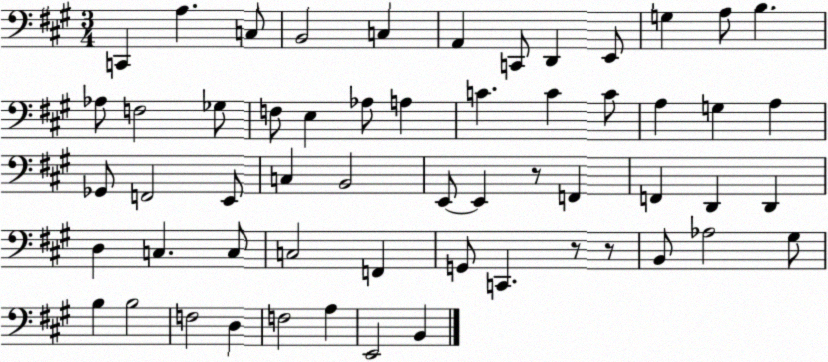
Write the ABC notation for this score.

X:1
T:
M:3/4
L:1/8
K:A clef=bass
=C,,2 A,3 =C, | B,,4 =C,2 | A,,2 =C,, D,,2 E,, | =G,2 A, B,3 |
_A, =F,4 _G, | =F, E,2 _A, =A,2 | =C3 =C2 =C | A,2 =G,2 A,2 |
_G,, =F,,4 E,, | =C,2 B,,4 | E,,- E,,2 z =F,,2 | =F,,2 D,,2 D,,2 |
D,2 =C,3 =C, | =C,4 =F,,2 | =G,, =C,,3 z z | B,, _A,4 G, |
B,2 B,4 | =F,4 D,2 | =F,4 A,2 | E,,4 B,,2 |]